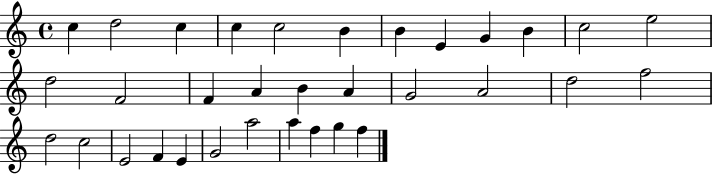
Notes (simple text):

C5/q D5/h C5/q C5/q C5/h B4/q B4/q E4/q G4/q B4/q C5/h E5/h D5/h F4/h F4/q A4/q B4/q A4/q G4/h A4/h D5/h F5/h D5/h C5/h E4/h F4/q E4/q G4/h A5/h A5/q F5/q G5/q F5/q